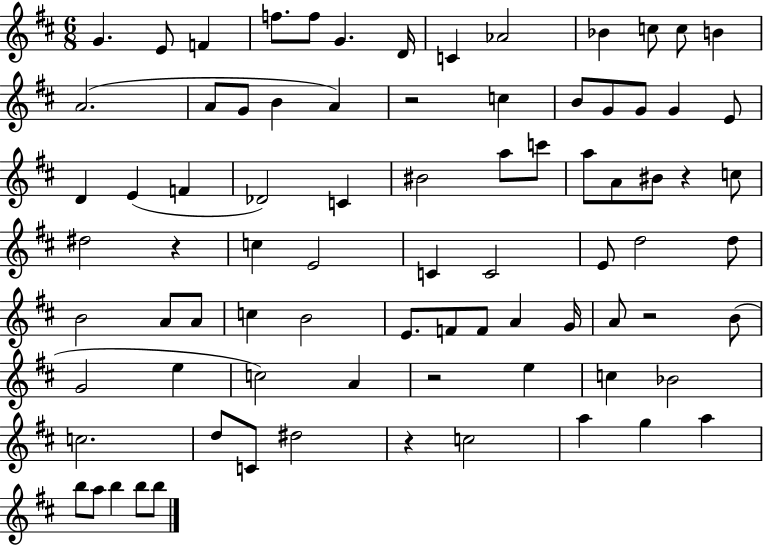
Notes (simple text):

G4/q. E4/e F4/q F5/e. F5/e G4/q. D4/s C4/q Ab4/h Bb4/q C5/e C5/e B4/q A4/h. A4/e G4/e B4/q A4/q R/h C5/q B4/e G4/e G4/e G4/q E4/e D4/q E4/q F4/q Db4/h C4/q B#4/h A5/e C6/e A5/e A4/e B#4/e R/q C5/e D#5/h R/q C5/q E4/h C4/q C4/h E4/e D5/h D5/e B4/h A4/e A4/e C5/q B4/h E4/e. F4/e F4/e A4/q G4/s A4/e R/h B4/e G4/h E5/q C5/h A4/q R/h E5/q C5/q Bb4/h C5/h. D5/e C4/e D#5/h R/q C5/h A5/q G5/q A5/q B5/e A5/e B5/q B5/e B5/e